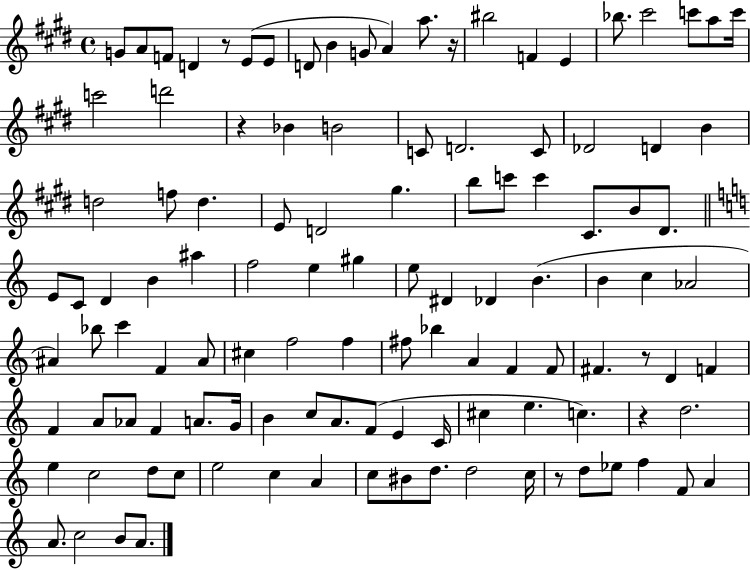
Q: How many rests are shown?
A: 6